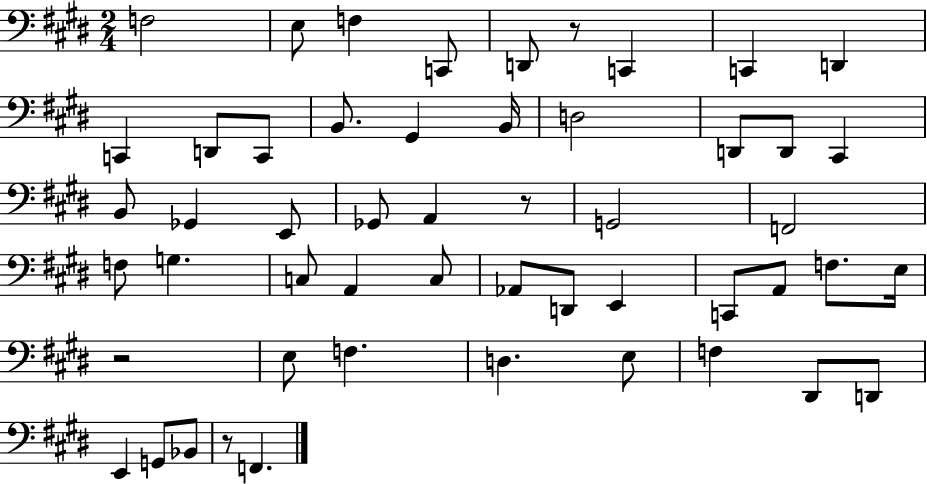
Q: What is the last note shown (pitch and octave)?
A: F2